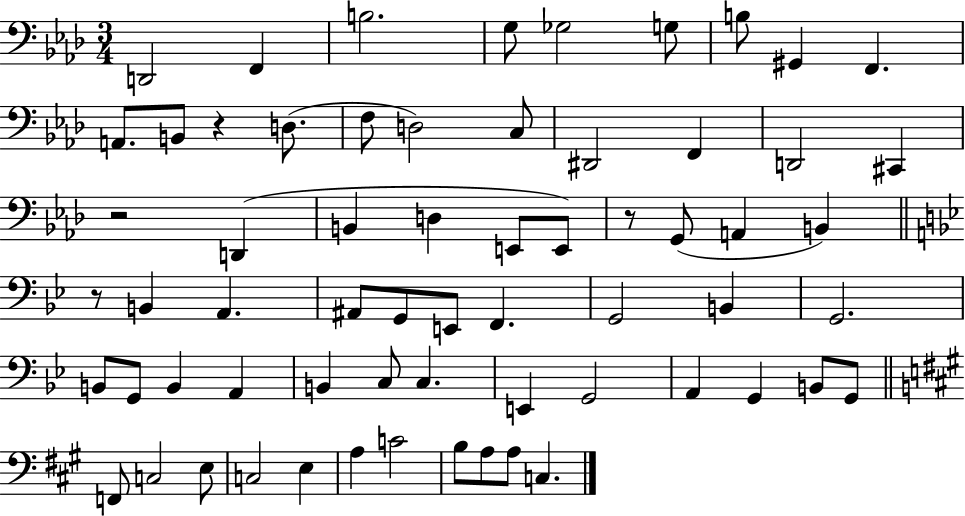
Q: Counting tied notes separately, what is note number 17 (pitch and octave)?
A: F2